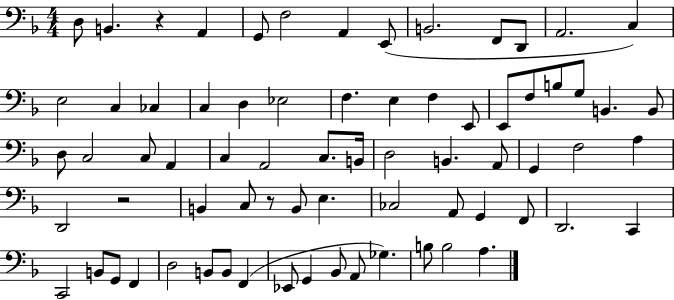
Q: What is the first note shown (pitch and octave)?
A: D3